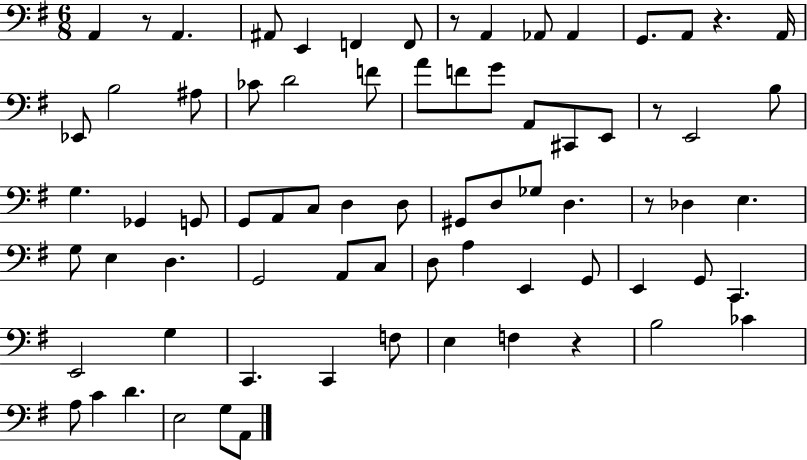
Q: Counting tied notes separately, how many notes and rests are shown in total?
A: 74